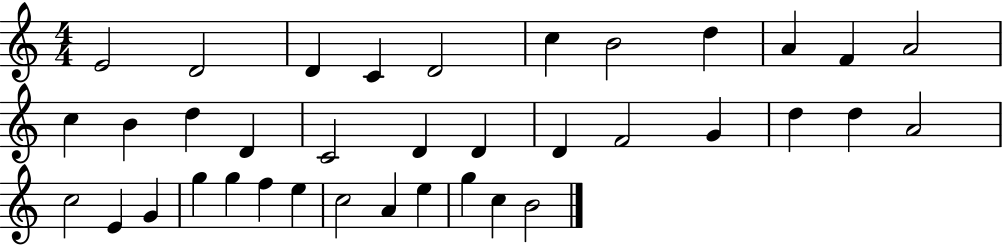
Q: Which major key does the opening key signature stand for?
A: C major